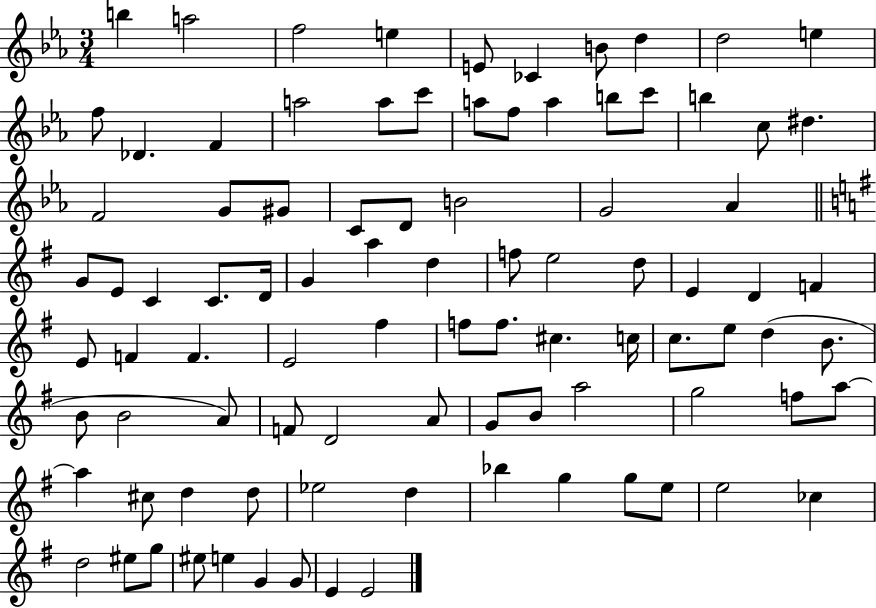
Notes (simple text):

B5/q A5/h F5/h E5/q E4/e Cb4/q B4/e D5/q D5/h E5/q F5/e Db4/q. F4/q A5/h A5/e C6/e A5/e F5/e A5/q B5/e C6/e B5/q C5/e D#5/q. F4/h G4/e G#4/e C4/e D4/e B4/h G4/h Ab4/q G4/e E4/e C4/q C4/e. D4/s G4/q A5/q D5/q F5/e E5/h D5/e E4/q D4/q F4/q E4/e F4/q F4/q. E4/h F#5/q F5/e F5/e. C#5/q. C5/s C5/e. E5/e D5/q B4/e. B4/e B4/h A4/e F4/e D4/h A4/e G4/e B4/e A5/h G5/h F5/e A5/e A5/q C#5/e D5/q D5/e Eb5/h D5/q Bb5/q G5/q G5/e E5/e E5/h Cb5/q D5/h E#5/e G5/e E#5/e E5/q G4/q G4/e E4/q E4/h